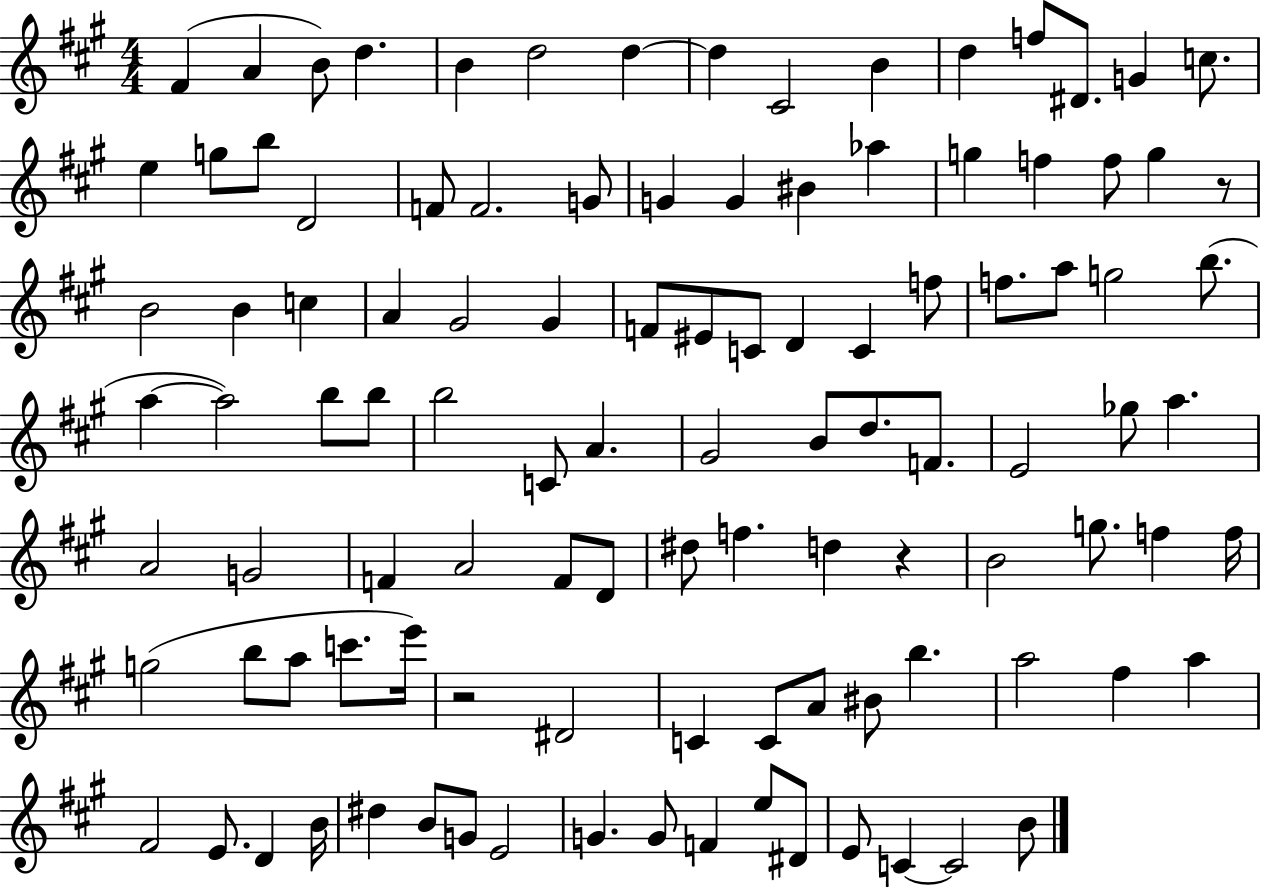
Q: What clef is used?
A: treble